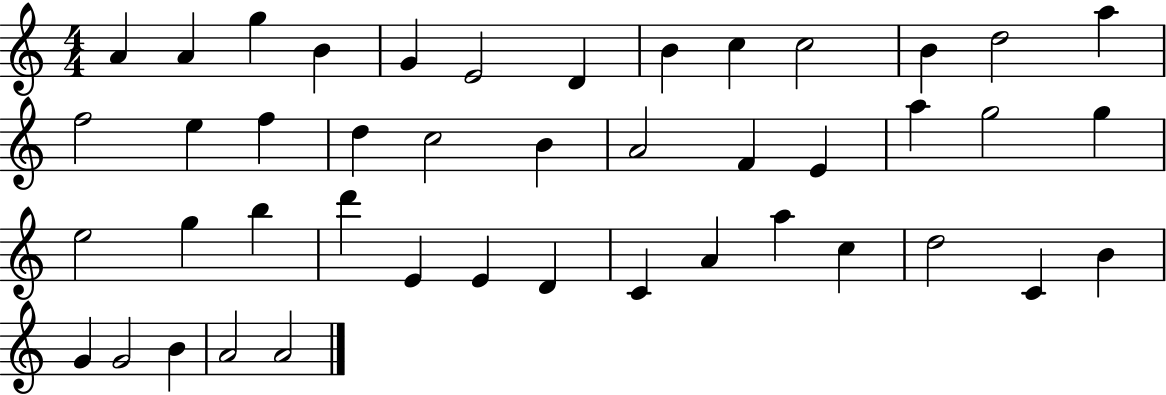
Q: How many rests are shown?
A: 0